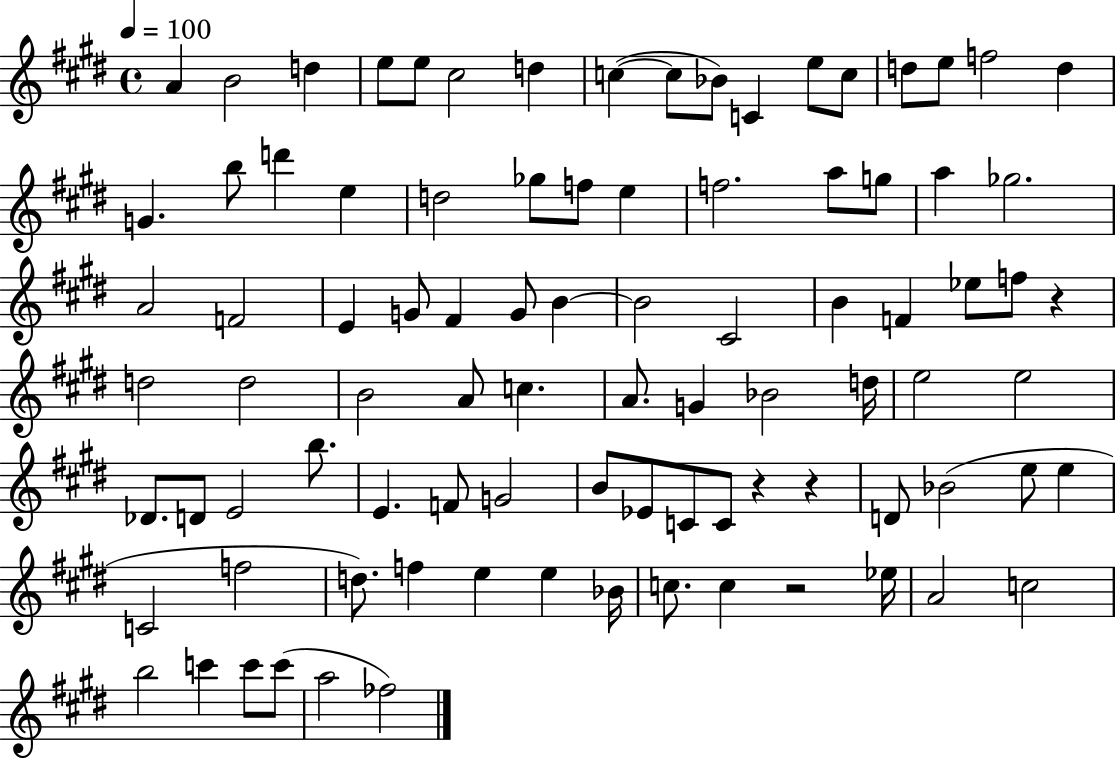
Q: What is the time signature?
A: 4/4